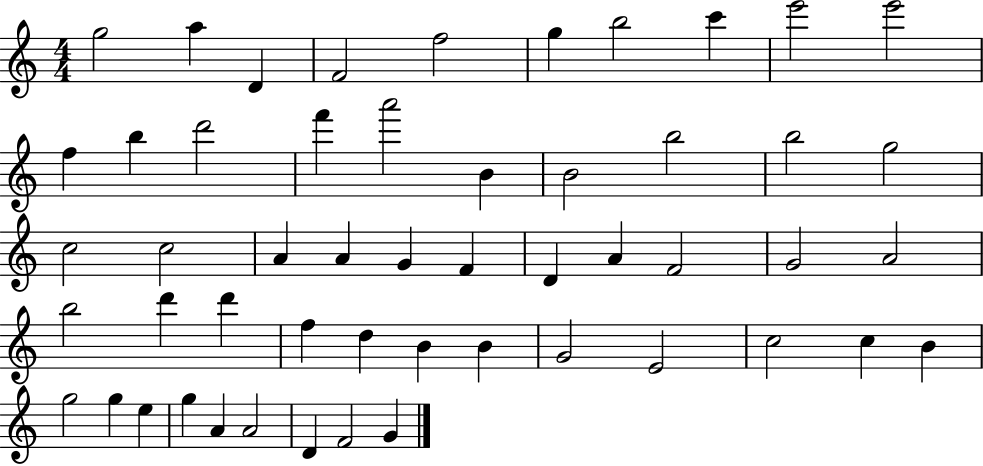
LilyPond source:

{
  \clef treble
  \numericTimeSignature
  \time 4/4
  \key c \major
  g''2 a''4 d'4 | f'2 f''2 | g''4 b''2 c'''4 | e'''2 e'''2 | \break f''4 b''4 d'''2 | f'''4 a'''2 b'4 | b'2 b''2 | b''2 g''2 | \break c''2 c''2 | a'4 a'4 g'4 f'4 | d'4 a'4 f'2 | g'2 a'2 | \break b''2 d'''4 d'''4 | f''4 d''4 b'4 b'4 | g'2 e'2 | c''2 c''4 b'4 | \break g''2 g''4 e''4 | g''4 a'4 a'2 | d'4 f'2 g'4 | \bar "|."
}